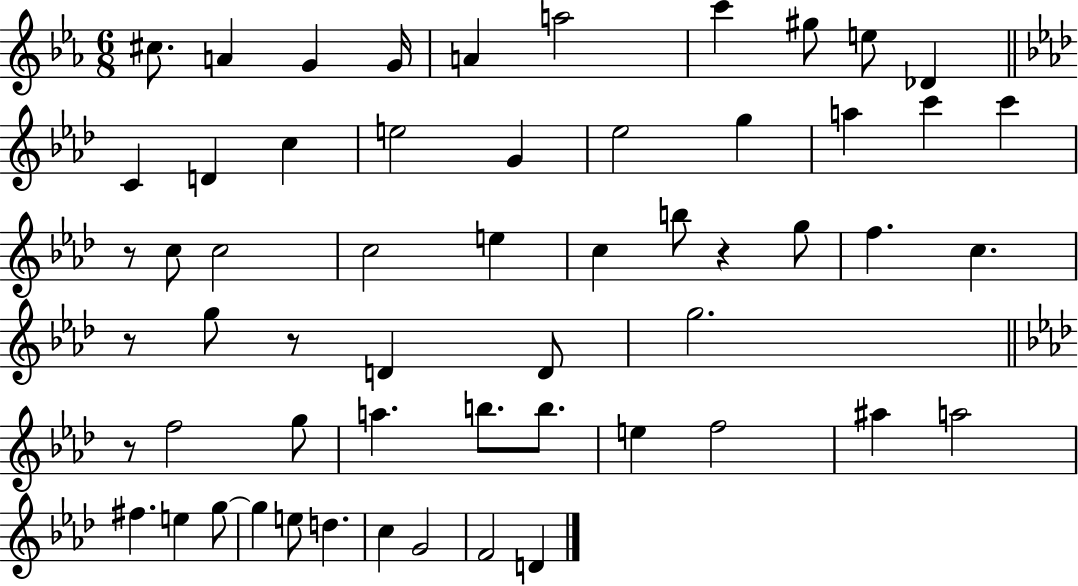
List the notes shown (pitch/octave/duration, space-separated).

C#5/e. A4/q G4/q G4/s A4/q A5/h C6/q G#5/e E5/e Db4/q C4/q D4/q C5/q E5/h G4/q Eb5/h G5/q A5/q C6/q C6/q R/e C5/e C5/h C5/h E5/q C5/q B5/e R/q G5/e F5/q. C5/q. R/e G5/e R/e D4/q D4/e G5/h. R/e F5/h G5/e A5/q. B5/e. B5/e. E5/q F5/h A#5/q A5/h F#5/q. E5/q G5/e G5/q E5/e D5/q. C5/q G4/h F4/h D4/q